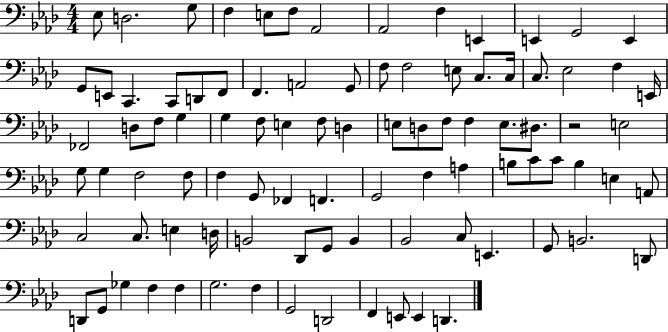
X:1
T:
M:4/4
L:1/8
K:Ab clef=bass
E, =D,6 G, | F,2 =E, F, A,,4 | A,,4 F,2 =E,,2 | =E,,2 G,,4 =E,,2 |
G,, =E,, C,,3 C,, =D,, F,, | F,,3 =A,,4 G,, | F, F,4 =E, C,3/2 C,/2 | C,3/2 E,4 F,2 =E,,/2 |
_F,,4 =D, =F, G,2 | G,2 F, =E,2 F, =D,2 | =E, =D, F, F,2 =E,3/2 ^D,3/2 | z4 =E,4 |
G, G,2 F,4 F, | F,2 G,, _F,,2 =F,,3 | G,,4 F,2 =A,2 | =B, C C =B,2 =E,2 =A,, |
C,4 C,3/2 =E,2 =D,/2 | =B,,4 D,, G,, =B,,2 | B,,4 C, =E,,3 | G,, =B,,6 =D,, |
=D,, G,, _G,2 F,2 F,2 | G,6 F,2 | G,,4 =D,,4 | F,,2 =E,, =E,,2 =D,,3 |]